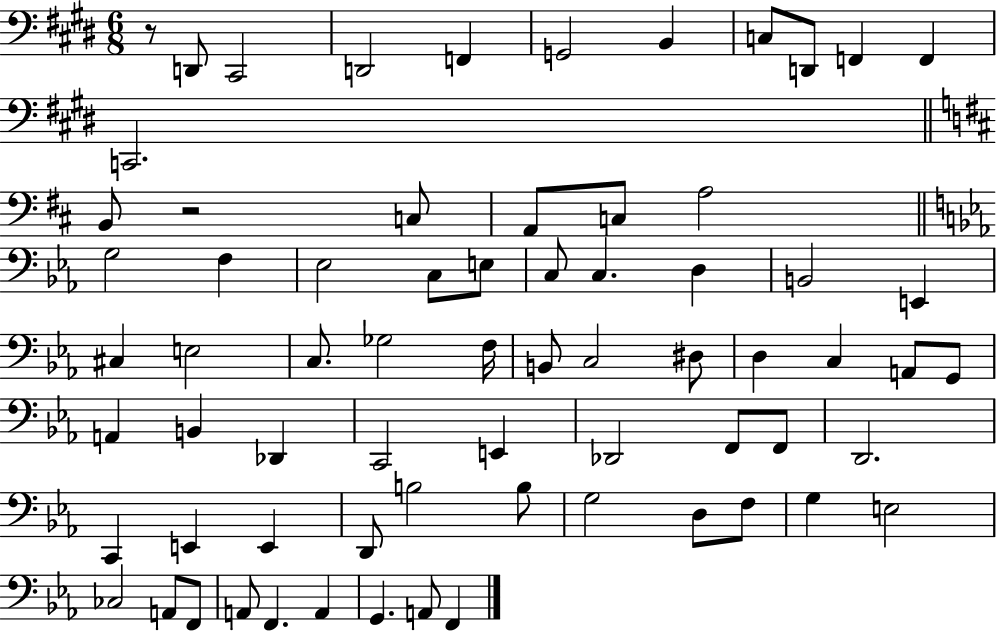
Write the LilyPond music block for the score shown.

{
  \clef bass
  \numericTimeSignature
  \time 6/8
  \key e \major
  r8 d,8 cis,2 | d,2 f,4 | g,2 b,4 | c8 d,8 f,4 f,4 | \break c,2. | \bar "||" \break \key d \major b,8 r2 c8 | a,8 c8 a2 | \bar "||" \break \key c \minor g2 f4 | ees2 c8 e8 | c8 c4. d4 | b,2 e,4 | \break cis4 e2 | c8. ges2 f16 | b,8 c2 dis8 | d4 c4 a,8 g,8 | \break a,4 b,4 des,4 | c,2 e,4 | des,2 f,8 f,8 | d,2. | \break c,4 e,4 e,4 | d,8 b2 b8 | g2 d8 f8 | g4 e2 | \break ces2 a,8 f,8 | a,8 f,4. a,4 | g,4. a,8 f,4 | \bar "|."
}